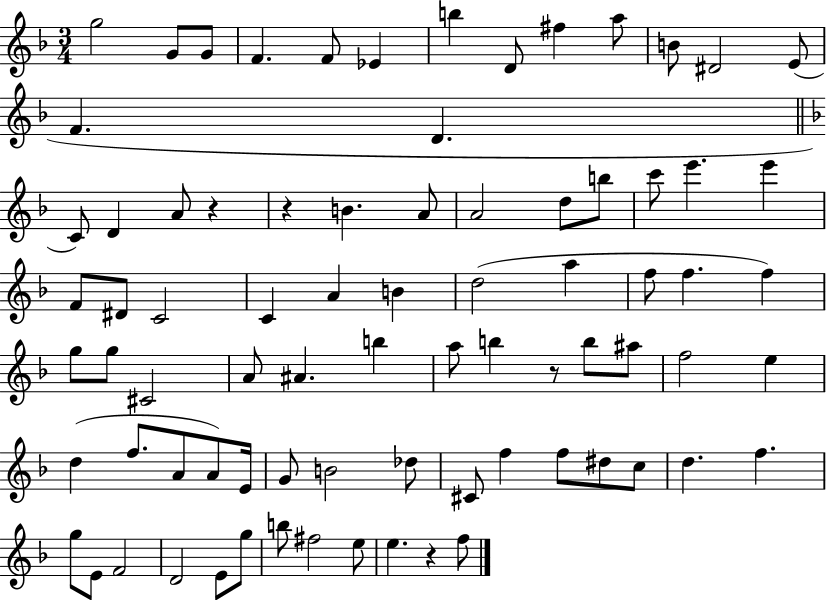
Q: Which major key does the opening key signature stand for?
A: F major